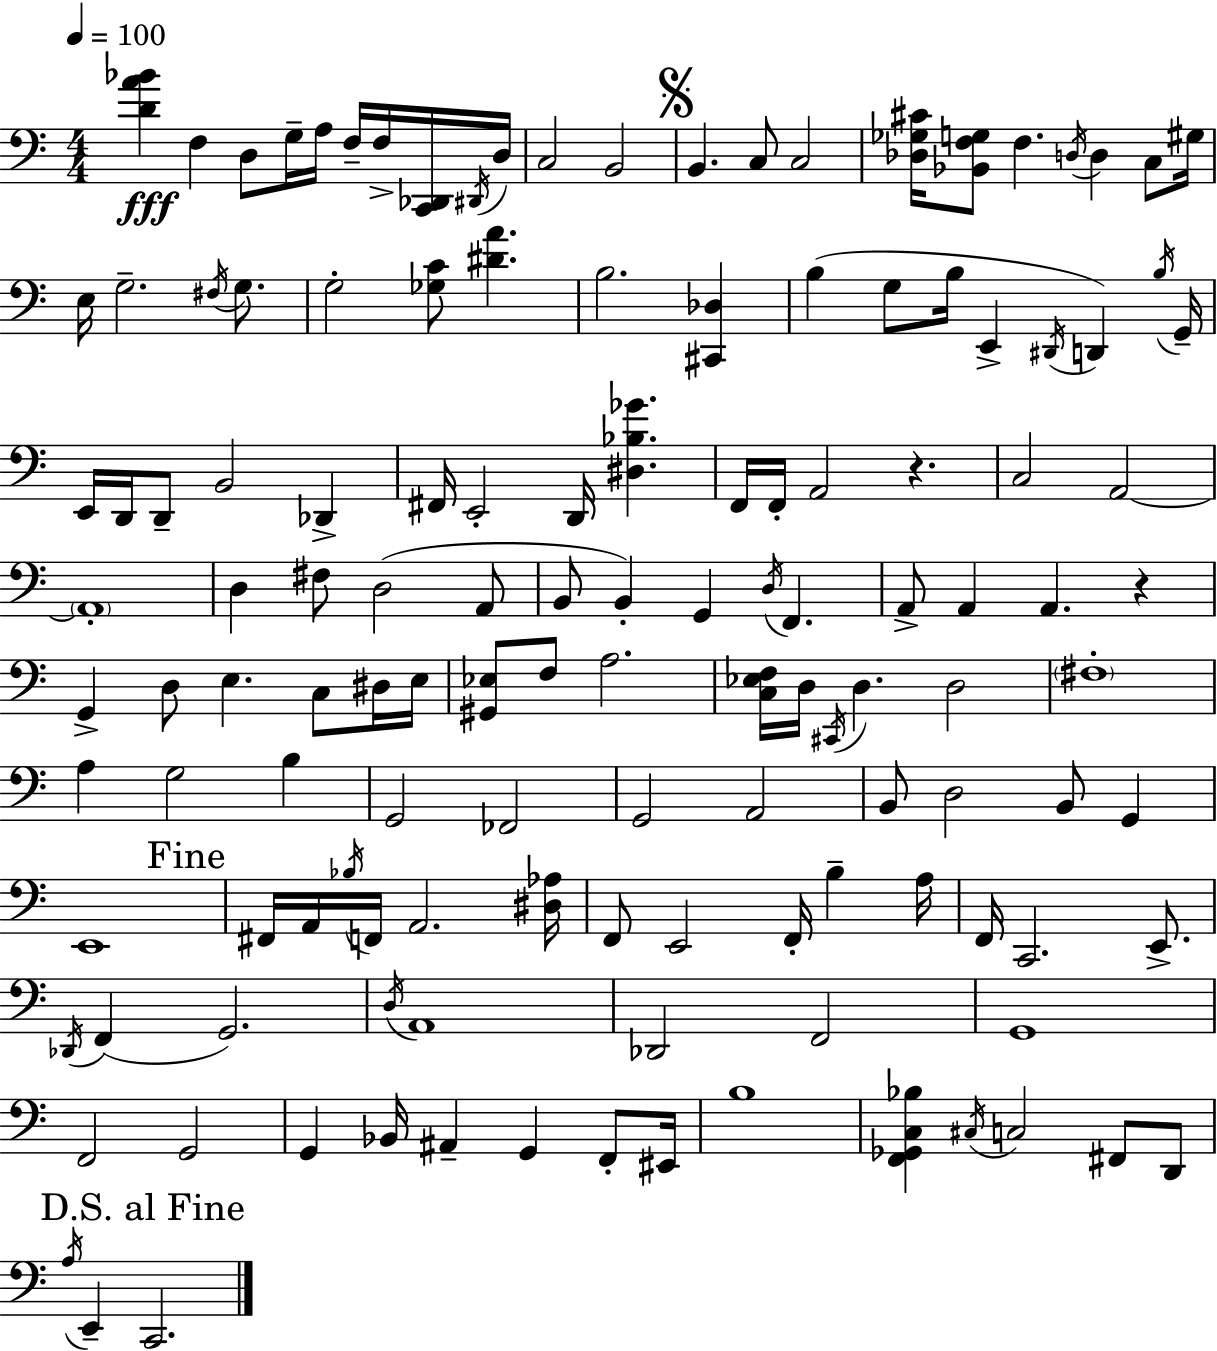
X:1
T:
M:4/4
L:1/8
Q:1/4=100
K:Am clef=bass
!fff![DA_B]2 F,2 D, !tenuto!G,/2 A,/2 !tenuto!F,/2 !accent!F,/2 [C,,_D,,]/2 {/^D,,/2} =D,/2 | C,4 B,,4 !segno!| B,,3 C, C,4 | [_D,_G,^C]/2 [_B,,F,=G,] F,3 {/=D,/2} =D,2 =C, ^G,/2 |
E,/2 !tenuto!G,6 {/^F,/2} G,3/2 | .G,4 [_G,C] [^DA]3 | B,6 [^C,,_D,]2 | (B,2 G, B,/2 !accent!E,,2 {/^D,,/2} =D,,2) {/B,/2} !tenuto!G,,/2 |
E,,/2 D,,/2 !tenuto!D,, B,,4 !accent!_D,,2 | ^F,,/2 .E,,4 D,,/2 [^D,_B,_G]3 | F,,/2 .F,,/2 A,,4 z3 | C,4 A,,4- |
.A,,8 | D,2 ^F, (D,4 A,, | B,, .B,,2) G,,2 {/D,/2} F,,3 | !accent!A,, A,,2 A,,3 z2 |
!accent!G,,2 D, E,3 C, ^D,/2 E,/2 | [^G,,_E,] F, A,6 | [C,_E,F,]/2 D,/2 {/^C,,/2} D,3 D,4 | .^F,8 |
A,2 G,4 B,2 | G,,4 _F,,4 | G,,4 A,,4 | B,, D,4 B,, G,,2 |
E,,8 "^Fine"| ^F,,/2 A,,/2 {/_B,/2} =F,,/2 A,,6 [^D,_A,]/2 | F,, E,,4 .F,,/2 !tenuto!B,2 A,/2 | F,,/2 C,,6 !accent!E,,3/2 |
{/_D,,/2} (F,,2 G,,6) | {/D,/2} A,,8 | _D,,4 F,,4 | G,,8 |
F,,4 G,,4 | G,,2 _B,,/2 !tenuto!^A,,2 G,,2 .F,, ^E,,/2 | B,8 | [F,,_G,,C,_B,]2 {/^C,/2} =C,4 ^F,, D,, |
{/A,/2} !tenuto!E,,2 C,,6 "^D.S. al Fine"|]